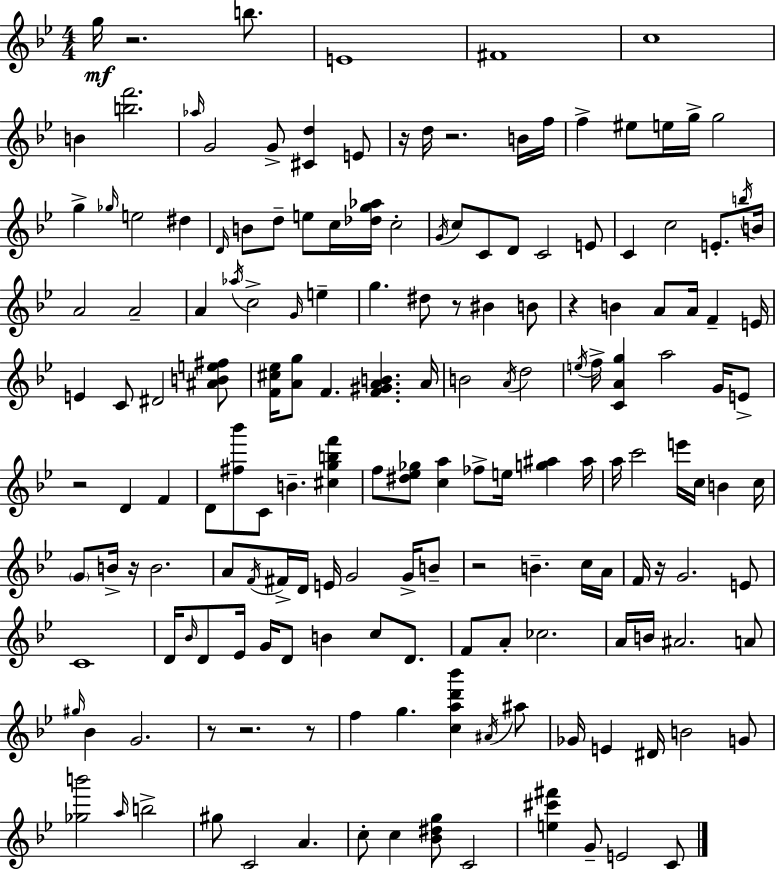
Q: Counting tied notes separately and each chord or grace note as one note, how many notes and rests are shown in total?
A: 169